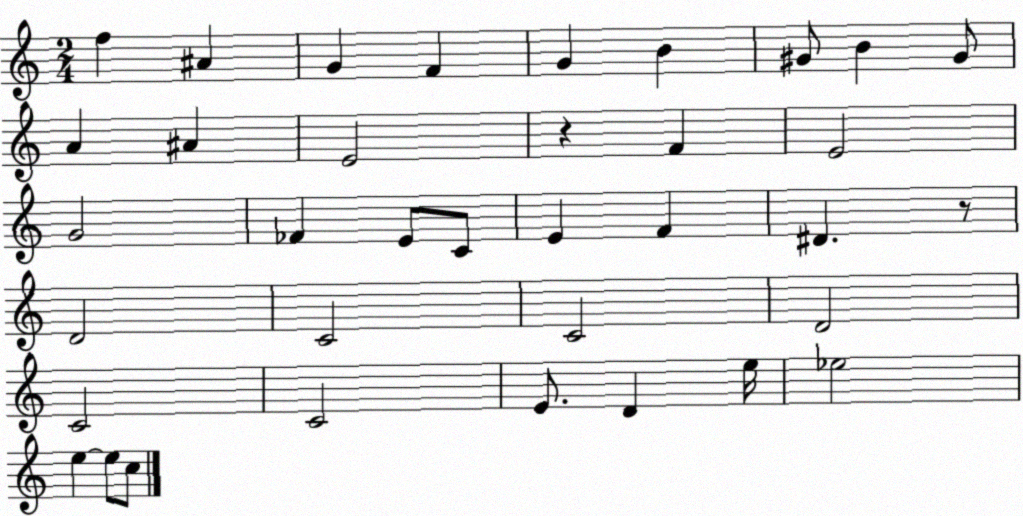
X:1
T:
M:2/4
L:1/8
K:C
f2 ^A2 | G2 F2 | G2 B2 | ^G B2 ^G |
A2 ^A2 | E4 | z2 F2 | E4 |
G4 | _F2 E C | E2 F2 | ^D3 z |
D4 | C4 | C4 | D4 |
C4 | C4 | E3/2 D2 e/2 | _e4 |
e2- e c |]